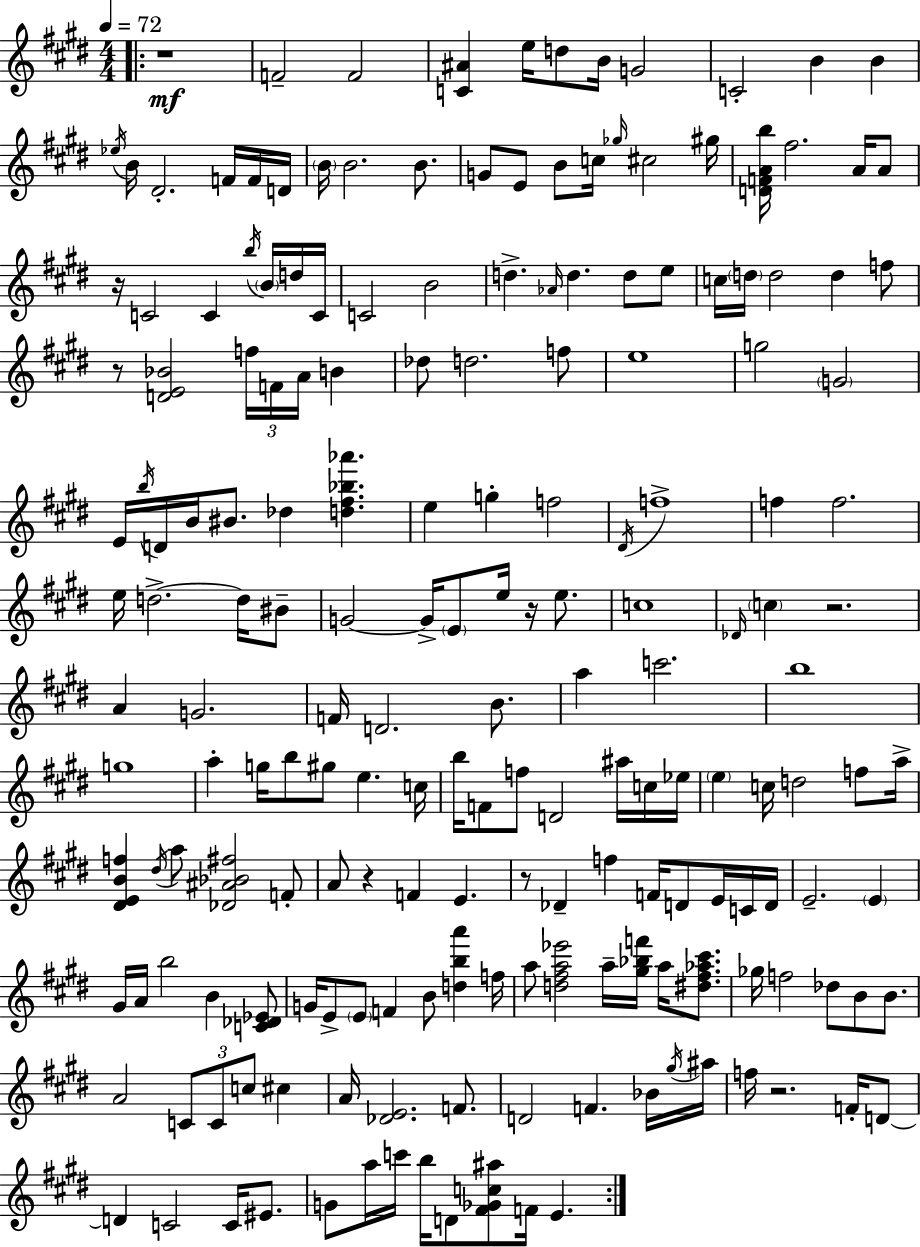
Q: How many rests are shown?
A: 8